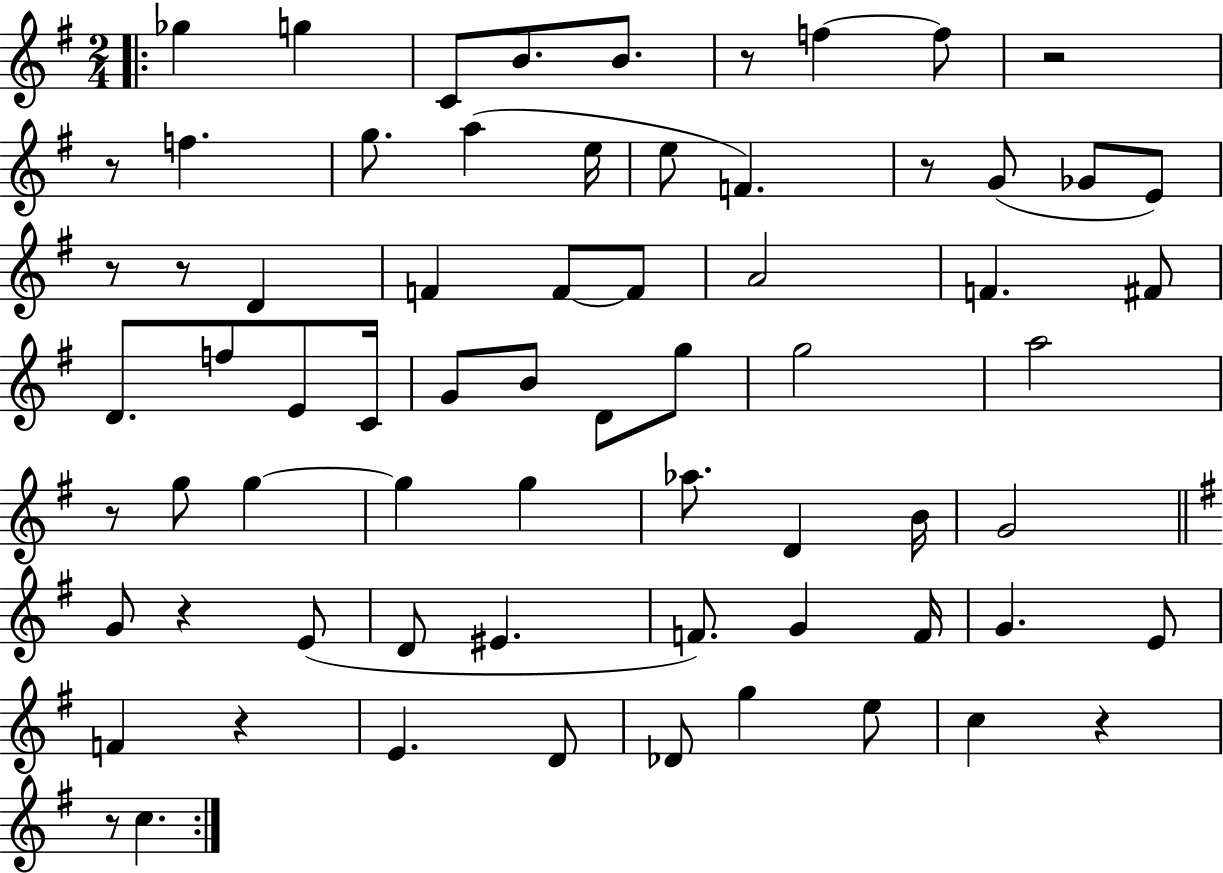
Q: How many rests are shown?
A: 11